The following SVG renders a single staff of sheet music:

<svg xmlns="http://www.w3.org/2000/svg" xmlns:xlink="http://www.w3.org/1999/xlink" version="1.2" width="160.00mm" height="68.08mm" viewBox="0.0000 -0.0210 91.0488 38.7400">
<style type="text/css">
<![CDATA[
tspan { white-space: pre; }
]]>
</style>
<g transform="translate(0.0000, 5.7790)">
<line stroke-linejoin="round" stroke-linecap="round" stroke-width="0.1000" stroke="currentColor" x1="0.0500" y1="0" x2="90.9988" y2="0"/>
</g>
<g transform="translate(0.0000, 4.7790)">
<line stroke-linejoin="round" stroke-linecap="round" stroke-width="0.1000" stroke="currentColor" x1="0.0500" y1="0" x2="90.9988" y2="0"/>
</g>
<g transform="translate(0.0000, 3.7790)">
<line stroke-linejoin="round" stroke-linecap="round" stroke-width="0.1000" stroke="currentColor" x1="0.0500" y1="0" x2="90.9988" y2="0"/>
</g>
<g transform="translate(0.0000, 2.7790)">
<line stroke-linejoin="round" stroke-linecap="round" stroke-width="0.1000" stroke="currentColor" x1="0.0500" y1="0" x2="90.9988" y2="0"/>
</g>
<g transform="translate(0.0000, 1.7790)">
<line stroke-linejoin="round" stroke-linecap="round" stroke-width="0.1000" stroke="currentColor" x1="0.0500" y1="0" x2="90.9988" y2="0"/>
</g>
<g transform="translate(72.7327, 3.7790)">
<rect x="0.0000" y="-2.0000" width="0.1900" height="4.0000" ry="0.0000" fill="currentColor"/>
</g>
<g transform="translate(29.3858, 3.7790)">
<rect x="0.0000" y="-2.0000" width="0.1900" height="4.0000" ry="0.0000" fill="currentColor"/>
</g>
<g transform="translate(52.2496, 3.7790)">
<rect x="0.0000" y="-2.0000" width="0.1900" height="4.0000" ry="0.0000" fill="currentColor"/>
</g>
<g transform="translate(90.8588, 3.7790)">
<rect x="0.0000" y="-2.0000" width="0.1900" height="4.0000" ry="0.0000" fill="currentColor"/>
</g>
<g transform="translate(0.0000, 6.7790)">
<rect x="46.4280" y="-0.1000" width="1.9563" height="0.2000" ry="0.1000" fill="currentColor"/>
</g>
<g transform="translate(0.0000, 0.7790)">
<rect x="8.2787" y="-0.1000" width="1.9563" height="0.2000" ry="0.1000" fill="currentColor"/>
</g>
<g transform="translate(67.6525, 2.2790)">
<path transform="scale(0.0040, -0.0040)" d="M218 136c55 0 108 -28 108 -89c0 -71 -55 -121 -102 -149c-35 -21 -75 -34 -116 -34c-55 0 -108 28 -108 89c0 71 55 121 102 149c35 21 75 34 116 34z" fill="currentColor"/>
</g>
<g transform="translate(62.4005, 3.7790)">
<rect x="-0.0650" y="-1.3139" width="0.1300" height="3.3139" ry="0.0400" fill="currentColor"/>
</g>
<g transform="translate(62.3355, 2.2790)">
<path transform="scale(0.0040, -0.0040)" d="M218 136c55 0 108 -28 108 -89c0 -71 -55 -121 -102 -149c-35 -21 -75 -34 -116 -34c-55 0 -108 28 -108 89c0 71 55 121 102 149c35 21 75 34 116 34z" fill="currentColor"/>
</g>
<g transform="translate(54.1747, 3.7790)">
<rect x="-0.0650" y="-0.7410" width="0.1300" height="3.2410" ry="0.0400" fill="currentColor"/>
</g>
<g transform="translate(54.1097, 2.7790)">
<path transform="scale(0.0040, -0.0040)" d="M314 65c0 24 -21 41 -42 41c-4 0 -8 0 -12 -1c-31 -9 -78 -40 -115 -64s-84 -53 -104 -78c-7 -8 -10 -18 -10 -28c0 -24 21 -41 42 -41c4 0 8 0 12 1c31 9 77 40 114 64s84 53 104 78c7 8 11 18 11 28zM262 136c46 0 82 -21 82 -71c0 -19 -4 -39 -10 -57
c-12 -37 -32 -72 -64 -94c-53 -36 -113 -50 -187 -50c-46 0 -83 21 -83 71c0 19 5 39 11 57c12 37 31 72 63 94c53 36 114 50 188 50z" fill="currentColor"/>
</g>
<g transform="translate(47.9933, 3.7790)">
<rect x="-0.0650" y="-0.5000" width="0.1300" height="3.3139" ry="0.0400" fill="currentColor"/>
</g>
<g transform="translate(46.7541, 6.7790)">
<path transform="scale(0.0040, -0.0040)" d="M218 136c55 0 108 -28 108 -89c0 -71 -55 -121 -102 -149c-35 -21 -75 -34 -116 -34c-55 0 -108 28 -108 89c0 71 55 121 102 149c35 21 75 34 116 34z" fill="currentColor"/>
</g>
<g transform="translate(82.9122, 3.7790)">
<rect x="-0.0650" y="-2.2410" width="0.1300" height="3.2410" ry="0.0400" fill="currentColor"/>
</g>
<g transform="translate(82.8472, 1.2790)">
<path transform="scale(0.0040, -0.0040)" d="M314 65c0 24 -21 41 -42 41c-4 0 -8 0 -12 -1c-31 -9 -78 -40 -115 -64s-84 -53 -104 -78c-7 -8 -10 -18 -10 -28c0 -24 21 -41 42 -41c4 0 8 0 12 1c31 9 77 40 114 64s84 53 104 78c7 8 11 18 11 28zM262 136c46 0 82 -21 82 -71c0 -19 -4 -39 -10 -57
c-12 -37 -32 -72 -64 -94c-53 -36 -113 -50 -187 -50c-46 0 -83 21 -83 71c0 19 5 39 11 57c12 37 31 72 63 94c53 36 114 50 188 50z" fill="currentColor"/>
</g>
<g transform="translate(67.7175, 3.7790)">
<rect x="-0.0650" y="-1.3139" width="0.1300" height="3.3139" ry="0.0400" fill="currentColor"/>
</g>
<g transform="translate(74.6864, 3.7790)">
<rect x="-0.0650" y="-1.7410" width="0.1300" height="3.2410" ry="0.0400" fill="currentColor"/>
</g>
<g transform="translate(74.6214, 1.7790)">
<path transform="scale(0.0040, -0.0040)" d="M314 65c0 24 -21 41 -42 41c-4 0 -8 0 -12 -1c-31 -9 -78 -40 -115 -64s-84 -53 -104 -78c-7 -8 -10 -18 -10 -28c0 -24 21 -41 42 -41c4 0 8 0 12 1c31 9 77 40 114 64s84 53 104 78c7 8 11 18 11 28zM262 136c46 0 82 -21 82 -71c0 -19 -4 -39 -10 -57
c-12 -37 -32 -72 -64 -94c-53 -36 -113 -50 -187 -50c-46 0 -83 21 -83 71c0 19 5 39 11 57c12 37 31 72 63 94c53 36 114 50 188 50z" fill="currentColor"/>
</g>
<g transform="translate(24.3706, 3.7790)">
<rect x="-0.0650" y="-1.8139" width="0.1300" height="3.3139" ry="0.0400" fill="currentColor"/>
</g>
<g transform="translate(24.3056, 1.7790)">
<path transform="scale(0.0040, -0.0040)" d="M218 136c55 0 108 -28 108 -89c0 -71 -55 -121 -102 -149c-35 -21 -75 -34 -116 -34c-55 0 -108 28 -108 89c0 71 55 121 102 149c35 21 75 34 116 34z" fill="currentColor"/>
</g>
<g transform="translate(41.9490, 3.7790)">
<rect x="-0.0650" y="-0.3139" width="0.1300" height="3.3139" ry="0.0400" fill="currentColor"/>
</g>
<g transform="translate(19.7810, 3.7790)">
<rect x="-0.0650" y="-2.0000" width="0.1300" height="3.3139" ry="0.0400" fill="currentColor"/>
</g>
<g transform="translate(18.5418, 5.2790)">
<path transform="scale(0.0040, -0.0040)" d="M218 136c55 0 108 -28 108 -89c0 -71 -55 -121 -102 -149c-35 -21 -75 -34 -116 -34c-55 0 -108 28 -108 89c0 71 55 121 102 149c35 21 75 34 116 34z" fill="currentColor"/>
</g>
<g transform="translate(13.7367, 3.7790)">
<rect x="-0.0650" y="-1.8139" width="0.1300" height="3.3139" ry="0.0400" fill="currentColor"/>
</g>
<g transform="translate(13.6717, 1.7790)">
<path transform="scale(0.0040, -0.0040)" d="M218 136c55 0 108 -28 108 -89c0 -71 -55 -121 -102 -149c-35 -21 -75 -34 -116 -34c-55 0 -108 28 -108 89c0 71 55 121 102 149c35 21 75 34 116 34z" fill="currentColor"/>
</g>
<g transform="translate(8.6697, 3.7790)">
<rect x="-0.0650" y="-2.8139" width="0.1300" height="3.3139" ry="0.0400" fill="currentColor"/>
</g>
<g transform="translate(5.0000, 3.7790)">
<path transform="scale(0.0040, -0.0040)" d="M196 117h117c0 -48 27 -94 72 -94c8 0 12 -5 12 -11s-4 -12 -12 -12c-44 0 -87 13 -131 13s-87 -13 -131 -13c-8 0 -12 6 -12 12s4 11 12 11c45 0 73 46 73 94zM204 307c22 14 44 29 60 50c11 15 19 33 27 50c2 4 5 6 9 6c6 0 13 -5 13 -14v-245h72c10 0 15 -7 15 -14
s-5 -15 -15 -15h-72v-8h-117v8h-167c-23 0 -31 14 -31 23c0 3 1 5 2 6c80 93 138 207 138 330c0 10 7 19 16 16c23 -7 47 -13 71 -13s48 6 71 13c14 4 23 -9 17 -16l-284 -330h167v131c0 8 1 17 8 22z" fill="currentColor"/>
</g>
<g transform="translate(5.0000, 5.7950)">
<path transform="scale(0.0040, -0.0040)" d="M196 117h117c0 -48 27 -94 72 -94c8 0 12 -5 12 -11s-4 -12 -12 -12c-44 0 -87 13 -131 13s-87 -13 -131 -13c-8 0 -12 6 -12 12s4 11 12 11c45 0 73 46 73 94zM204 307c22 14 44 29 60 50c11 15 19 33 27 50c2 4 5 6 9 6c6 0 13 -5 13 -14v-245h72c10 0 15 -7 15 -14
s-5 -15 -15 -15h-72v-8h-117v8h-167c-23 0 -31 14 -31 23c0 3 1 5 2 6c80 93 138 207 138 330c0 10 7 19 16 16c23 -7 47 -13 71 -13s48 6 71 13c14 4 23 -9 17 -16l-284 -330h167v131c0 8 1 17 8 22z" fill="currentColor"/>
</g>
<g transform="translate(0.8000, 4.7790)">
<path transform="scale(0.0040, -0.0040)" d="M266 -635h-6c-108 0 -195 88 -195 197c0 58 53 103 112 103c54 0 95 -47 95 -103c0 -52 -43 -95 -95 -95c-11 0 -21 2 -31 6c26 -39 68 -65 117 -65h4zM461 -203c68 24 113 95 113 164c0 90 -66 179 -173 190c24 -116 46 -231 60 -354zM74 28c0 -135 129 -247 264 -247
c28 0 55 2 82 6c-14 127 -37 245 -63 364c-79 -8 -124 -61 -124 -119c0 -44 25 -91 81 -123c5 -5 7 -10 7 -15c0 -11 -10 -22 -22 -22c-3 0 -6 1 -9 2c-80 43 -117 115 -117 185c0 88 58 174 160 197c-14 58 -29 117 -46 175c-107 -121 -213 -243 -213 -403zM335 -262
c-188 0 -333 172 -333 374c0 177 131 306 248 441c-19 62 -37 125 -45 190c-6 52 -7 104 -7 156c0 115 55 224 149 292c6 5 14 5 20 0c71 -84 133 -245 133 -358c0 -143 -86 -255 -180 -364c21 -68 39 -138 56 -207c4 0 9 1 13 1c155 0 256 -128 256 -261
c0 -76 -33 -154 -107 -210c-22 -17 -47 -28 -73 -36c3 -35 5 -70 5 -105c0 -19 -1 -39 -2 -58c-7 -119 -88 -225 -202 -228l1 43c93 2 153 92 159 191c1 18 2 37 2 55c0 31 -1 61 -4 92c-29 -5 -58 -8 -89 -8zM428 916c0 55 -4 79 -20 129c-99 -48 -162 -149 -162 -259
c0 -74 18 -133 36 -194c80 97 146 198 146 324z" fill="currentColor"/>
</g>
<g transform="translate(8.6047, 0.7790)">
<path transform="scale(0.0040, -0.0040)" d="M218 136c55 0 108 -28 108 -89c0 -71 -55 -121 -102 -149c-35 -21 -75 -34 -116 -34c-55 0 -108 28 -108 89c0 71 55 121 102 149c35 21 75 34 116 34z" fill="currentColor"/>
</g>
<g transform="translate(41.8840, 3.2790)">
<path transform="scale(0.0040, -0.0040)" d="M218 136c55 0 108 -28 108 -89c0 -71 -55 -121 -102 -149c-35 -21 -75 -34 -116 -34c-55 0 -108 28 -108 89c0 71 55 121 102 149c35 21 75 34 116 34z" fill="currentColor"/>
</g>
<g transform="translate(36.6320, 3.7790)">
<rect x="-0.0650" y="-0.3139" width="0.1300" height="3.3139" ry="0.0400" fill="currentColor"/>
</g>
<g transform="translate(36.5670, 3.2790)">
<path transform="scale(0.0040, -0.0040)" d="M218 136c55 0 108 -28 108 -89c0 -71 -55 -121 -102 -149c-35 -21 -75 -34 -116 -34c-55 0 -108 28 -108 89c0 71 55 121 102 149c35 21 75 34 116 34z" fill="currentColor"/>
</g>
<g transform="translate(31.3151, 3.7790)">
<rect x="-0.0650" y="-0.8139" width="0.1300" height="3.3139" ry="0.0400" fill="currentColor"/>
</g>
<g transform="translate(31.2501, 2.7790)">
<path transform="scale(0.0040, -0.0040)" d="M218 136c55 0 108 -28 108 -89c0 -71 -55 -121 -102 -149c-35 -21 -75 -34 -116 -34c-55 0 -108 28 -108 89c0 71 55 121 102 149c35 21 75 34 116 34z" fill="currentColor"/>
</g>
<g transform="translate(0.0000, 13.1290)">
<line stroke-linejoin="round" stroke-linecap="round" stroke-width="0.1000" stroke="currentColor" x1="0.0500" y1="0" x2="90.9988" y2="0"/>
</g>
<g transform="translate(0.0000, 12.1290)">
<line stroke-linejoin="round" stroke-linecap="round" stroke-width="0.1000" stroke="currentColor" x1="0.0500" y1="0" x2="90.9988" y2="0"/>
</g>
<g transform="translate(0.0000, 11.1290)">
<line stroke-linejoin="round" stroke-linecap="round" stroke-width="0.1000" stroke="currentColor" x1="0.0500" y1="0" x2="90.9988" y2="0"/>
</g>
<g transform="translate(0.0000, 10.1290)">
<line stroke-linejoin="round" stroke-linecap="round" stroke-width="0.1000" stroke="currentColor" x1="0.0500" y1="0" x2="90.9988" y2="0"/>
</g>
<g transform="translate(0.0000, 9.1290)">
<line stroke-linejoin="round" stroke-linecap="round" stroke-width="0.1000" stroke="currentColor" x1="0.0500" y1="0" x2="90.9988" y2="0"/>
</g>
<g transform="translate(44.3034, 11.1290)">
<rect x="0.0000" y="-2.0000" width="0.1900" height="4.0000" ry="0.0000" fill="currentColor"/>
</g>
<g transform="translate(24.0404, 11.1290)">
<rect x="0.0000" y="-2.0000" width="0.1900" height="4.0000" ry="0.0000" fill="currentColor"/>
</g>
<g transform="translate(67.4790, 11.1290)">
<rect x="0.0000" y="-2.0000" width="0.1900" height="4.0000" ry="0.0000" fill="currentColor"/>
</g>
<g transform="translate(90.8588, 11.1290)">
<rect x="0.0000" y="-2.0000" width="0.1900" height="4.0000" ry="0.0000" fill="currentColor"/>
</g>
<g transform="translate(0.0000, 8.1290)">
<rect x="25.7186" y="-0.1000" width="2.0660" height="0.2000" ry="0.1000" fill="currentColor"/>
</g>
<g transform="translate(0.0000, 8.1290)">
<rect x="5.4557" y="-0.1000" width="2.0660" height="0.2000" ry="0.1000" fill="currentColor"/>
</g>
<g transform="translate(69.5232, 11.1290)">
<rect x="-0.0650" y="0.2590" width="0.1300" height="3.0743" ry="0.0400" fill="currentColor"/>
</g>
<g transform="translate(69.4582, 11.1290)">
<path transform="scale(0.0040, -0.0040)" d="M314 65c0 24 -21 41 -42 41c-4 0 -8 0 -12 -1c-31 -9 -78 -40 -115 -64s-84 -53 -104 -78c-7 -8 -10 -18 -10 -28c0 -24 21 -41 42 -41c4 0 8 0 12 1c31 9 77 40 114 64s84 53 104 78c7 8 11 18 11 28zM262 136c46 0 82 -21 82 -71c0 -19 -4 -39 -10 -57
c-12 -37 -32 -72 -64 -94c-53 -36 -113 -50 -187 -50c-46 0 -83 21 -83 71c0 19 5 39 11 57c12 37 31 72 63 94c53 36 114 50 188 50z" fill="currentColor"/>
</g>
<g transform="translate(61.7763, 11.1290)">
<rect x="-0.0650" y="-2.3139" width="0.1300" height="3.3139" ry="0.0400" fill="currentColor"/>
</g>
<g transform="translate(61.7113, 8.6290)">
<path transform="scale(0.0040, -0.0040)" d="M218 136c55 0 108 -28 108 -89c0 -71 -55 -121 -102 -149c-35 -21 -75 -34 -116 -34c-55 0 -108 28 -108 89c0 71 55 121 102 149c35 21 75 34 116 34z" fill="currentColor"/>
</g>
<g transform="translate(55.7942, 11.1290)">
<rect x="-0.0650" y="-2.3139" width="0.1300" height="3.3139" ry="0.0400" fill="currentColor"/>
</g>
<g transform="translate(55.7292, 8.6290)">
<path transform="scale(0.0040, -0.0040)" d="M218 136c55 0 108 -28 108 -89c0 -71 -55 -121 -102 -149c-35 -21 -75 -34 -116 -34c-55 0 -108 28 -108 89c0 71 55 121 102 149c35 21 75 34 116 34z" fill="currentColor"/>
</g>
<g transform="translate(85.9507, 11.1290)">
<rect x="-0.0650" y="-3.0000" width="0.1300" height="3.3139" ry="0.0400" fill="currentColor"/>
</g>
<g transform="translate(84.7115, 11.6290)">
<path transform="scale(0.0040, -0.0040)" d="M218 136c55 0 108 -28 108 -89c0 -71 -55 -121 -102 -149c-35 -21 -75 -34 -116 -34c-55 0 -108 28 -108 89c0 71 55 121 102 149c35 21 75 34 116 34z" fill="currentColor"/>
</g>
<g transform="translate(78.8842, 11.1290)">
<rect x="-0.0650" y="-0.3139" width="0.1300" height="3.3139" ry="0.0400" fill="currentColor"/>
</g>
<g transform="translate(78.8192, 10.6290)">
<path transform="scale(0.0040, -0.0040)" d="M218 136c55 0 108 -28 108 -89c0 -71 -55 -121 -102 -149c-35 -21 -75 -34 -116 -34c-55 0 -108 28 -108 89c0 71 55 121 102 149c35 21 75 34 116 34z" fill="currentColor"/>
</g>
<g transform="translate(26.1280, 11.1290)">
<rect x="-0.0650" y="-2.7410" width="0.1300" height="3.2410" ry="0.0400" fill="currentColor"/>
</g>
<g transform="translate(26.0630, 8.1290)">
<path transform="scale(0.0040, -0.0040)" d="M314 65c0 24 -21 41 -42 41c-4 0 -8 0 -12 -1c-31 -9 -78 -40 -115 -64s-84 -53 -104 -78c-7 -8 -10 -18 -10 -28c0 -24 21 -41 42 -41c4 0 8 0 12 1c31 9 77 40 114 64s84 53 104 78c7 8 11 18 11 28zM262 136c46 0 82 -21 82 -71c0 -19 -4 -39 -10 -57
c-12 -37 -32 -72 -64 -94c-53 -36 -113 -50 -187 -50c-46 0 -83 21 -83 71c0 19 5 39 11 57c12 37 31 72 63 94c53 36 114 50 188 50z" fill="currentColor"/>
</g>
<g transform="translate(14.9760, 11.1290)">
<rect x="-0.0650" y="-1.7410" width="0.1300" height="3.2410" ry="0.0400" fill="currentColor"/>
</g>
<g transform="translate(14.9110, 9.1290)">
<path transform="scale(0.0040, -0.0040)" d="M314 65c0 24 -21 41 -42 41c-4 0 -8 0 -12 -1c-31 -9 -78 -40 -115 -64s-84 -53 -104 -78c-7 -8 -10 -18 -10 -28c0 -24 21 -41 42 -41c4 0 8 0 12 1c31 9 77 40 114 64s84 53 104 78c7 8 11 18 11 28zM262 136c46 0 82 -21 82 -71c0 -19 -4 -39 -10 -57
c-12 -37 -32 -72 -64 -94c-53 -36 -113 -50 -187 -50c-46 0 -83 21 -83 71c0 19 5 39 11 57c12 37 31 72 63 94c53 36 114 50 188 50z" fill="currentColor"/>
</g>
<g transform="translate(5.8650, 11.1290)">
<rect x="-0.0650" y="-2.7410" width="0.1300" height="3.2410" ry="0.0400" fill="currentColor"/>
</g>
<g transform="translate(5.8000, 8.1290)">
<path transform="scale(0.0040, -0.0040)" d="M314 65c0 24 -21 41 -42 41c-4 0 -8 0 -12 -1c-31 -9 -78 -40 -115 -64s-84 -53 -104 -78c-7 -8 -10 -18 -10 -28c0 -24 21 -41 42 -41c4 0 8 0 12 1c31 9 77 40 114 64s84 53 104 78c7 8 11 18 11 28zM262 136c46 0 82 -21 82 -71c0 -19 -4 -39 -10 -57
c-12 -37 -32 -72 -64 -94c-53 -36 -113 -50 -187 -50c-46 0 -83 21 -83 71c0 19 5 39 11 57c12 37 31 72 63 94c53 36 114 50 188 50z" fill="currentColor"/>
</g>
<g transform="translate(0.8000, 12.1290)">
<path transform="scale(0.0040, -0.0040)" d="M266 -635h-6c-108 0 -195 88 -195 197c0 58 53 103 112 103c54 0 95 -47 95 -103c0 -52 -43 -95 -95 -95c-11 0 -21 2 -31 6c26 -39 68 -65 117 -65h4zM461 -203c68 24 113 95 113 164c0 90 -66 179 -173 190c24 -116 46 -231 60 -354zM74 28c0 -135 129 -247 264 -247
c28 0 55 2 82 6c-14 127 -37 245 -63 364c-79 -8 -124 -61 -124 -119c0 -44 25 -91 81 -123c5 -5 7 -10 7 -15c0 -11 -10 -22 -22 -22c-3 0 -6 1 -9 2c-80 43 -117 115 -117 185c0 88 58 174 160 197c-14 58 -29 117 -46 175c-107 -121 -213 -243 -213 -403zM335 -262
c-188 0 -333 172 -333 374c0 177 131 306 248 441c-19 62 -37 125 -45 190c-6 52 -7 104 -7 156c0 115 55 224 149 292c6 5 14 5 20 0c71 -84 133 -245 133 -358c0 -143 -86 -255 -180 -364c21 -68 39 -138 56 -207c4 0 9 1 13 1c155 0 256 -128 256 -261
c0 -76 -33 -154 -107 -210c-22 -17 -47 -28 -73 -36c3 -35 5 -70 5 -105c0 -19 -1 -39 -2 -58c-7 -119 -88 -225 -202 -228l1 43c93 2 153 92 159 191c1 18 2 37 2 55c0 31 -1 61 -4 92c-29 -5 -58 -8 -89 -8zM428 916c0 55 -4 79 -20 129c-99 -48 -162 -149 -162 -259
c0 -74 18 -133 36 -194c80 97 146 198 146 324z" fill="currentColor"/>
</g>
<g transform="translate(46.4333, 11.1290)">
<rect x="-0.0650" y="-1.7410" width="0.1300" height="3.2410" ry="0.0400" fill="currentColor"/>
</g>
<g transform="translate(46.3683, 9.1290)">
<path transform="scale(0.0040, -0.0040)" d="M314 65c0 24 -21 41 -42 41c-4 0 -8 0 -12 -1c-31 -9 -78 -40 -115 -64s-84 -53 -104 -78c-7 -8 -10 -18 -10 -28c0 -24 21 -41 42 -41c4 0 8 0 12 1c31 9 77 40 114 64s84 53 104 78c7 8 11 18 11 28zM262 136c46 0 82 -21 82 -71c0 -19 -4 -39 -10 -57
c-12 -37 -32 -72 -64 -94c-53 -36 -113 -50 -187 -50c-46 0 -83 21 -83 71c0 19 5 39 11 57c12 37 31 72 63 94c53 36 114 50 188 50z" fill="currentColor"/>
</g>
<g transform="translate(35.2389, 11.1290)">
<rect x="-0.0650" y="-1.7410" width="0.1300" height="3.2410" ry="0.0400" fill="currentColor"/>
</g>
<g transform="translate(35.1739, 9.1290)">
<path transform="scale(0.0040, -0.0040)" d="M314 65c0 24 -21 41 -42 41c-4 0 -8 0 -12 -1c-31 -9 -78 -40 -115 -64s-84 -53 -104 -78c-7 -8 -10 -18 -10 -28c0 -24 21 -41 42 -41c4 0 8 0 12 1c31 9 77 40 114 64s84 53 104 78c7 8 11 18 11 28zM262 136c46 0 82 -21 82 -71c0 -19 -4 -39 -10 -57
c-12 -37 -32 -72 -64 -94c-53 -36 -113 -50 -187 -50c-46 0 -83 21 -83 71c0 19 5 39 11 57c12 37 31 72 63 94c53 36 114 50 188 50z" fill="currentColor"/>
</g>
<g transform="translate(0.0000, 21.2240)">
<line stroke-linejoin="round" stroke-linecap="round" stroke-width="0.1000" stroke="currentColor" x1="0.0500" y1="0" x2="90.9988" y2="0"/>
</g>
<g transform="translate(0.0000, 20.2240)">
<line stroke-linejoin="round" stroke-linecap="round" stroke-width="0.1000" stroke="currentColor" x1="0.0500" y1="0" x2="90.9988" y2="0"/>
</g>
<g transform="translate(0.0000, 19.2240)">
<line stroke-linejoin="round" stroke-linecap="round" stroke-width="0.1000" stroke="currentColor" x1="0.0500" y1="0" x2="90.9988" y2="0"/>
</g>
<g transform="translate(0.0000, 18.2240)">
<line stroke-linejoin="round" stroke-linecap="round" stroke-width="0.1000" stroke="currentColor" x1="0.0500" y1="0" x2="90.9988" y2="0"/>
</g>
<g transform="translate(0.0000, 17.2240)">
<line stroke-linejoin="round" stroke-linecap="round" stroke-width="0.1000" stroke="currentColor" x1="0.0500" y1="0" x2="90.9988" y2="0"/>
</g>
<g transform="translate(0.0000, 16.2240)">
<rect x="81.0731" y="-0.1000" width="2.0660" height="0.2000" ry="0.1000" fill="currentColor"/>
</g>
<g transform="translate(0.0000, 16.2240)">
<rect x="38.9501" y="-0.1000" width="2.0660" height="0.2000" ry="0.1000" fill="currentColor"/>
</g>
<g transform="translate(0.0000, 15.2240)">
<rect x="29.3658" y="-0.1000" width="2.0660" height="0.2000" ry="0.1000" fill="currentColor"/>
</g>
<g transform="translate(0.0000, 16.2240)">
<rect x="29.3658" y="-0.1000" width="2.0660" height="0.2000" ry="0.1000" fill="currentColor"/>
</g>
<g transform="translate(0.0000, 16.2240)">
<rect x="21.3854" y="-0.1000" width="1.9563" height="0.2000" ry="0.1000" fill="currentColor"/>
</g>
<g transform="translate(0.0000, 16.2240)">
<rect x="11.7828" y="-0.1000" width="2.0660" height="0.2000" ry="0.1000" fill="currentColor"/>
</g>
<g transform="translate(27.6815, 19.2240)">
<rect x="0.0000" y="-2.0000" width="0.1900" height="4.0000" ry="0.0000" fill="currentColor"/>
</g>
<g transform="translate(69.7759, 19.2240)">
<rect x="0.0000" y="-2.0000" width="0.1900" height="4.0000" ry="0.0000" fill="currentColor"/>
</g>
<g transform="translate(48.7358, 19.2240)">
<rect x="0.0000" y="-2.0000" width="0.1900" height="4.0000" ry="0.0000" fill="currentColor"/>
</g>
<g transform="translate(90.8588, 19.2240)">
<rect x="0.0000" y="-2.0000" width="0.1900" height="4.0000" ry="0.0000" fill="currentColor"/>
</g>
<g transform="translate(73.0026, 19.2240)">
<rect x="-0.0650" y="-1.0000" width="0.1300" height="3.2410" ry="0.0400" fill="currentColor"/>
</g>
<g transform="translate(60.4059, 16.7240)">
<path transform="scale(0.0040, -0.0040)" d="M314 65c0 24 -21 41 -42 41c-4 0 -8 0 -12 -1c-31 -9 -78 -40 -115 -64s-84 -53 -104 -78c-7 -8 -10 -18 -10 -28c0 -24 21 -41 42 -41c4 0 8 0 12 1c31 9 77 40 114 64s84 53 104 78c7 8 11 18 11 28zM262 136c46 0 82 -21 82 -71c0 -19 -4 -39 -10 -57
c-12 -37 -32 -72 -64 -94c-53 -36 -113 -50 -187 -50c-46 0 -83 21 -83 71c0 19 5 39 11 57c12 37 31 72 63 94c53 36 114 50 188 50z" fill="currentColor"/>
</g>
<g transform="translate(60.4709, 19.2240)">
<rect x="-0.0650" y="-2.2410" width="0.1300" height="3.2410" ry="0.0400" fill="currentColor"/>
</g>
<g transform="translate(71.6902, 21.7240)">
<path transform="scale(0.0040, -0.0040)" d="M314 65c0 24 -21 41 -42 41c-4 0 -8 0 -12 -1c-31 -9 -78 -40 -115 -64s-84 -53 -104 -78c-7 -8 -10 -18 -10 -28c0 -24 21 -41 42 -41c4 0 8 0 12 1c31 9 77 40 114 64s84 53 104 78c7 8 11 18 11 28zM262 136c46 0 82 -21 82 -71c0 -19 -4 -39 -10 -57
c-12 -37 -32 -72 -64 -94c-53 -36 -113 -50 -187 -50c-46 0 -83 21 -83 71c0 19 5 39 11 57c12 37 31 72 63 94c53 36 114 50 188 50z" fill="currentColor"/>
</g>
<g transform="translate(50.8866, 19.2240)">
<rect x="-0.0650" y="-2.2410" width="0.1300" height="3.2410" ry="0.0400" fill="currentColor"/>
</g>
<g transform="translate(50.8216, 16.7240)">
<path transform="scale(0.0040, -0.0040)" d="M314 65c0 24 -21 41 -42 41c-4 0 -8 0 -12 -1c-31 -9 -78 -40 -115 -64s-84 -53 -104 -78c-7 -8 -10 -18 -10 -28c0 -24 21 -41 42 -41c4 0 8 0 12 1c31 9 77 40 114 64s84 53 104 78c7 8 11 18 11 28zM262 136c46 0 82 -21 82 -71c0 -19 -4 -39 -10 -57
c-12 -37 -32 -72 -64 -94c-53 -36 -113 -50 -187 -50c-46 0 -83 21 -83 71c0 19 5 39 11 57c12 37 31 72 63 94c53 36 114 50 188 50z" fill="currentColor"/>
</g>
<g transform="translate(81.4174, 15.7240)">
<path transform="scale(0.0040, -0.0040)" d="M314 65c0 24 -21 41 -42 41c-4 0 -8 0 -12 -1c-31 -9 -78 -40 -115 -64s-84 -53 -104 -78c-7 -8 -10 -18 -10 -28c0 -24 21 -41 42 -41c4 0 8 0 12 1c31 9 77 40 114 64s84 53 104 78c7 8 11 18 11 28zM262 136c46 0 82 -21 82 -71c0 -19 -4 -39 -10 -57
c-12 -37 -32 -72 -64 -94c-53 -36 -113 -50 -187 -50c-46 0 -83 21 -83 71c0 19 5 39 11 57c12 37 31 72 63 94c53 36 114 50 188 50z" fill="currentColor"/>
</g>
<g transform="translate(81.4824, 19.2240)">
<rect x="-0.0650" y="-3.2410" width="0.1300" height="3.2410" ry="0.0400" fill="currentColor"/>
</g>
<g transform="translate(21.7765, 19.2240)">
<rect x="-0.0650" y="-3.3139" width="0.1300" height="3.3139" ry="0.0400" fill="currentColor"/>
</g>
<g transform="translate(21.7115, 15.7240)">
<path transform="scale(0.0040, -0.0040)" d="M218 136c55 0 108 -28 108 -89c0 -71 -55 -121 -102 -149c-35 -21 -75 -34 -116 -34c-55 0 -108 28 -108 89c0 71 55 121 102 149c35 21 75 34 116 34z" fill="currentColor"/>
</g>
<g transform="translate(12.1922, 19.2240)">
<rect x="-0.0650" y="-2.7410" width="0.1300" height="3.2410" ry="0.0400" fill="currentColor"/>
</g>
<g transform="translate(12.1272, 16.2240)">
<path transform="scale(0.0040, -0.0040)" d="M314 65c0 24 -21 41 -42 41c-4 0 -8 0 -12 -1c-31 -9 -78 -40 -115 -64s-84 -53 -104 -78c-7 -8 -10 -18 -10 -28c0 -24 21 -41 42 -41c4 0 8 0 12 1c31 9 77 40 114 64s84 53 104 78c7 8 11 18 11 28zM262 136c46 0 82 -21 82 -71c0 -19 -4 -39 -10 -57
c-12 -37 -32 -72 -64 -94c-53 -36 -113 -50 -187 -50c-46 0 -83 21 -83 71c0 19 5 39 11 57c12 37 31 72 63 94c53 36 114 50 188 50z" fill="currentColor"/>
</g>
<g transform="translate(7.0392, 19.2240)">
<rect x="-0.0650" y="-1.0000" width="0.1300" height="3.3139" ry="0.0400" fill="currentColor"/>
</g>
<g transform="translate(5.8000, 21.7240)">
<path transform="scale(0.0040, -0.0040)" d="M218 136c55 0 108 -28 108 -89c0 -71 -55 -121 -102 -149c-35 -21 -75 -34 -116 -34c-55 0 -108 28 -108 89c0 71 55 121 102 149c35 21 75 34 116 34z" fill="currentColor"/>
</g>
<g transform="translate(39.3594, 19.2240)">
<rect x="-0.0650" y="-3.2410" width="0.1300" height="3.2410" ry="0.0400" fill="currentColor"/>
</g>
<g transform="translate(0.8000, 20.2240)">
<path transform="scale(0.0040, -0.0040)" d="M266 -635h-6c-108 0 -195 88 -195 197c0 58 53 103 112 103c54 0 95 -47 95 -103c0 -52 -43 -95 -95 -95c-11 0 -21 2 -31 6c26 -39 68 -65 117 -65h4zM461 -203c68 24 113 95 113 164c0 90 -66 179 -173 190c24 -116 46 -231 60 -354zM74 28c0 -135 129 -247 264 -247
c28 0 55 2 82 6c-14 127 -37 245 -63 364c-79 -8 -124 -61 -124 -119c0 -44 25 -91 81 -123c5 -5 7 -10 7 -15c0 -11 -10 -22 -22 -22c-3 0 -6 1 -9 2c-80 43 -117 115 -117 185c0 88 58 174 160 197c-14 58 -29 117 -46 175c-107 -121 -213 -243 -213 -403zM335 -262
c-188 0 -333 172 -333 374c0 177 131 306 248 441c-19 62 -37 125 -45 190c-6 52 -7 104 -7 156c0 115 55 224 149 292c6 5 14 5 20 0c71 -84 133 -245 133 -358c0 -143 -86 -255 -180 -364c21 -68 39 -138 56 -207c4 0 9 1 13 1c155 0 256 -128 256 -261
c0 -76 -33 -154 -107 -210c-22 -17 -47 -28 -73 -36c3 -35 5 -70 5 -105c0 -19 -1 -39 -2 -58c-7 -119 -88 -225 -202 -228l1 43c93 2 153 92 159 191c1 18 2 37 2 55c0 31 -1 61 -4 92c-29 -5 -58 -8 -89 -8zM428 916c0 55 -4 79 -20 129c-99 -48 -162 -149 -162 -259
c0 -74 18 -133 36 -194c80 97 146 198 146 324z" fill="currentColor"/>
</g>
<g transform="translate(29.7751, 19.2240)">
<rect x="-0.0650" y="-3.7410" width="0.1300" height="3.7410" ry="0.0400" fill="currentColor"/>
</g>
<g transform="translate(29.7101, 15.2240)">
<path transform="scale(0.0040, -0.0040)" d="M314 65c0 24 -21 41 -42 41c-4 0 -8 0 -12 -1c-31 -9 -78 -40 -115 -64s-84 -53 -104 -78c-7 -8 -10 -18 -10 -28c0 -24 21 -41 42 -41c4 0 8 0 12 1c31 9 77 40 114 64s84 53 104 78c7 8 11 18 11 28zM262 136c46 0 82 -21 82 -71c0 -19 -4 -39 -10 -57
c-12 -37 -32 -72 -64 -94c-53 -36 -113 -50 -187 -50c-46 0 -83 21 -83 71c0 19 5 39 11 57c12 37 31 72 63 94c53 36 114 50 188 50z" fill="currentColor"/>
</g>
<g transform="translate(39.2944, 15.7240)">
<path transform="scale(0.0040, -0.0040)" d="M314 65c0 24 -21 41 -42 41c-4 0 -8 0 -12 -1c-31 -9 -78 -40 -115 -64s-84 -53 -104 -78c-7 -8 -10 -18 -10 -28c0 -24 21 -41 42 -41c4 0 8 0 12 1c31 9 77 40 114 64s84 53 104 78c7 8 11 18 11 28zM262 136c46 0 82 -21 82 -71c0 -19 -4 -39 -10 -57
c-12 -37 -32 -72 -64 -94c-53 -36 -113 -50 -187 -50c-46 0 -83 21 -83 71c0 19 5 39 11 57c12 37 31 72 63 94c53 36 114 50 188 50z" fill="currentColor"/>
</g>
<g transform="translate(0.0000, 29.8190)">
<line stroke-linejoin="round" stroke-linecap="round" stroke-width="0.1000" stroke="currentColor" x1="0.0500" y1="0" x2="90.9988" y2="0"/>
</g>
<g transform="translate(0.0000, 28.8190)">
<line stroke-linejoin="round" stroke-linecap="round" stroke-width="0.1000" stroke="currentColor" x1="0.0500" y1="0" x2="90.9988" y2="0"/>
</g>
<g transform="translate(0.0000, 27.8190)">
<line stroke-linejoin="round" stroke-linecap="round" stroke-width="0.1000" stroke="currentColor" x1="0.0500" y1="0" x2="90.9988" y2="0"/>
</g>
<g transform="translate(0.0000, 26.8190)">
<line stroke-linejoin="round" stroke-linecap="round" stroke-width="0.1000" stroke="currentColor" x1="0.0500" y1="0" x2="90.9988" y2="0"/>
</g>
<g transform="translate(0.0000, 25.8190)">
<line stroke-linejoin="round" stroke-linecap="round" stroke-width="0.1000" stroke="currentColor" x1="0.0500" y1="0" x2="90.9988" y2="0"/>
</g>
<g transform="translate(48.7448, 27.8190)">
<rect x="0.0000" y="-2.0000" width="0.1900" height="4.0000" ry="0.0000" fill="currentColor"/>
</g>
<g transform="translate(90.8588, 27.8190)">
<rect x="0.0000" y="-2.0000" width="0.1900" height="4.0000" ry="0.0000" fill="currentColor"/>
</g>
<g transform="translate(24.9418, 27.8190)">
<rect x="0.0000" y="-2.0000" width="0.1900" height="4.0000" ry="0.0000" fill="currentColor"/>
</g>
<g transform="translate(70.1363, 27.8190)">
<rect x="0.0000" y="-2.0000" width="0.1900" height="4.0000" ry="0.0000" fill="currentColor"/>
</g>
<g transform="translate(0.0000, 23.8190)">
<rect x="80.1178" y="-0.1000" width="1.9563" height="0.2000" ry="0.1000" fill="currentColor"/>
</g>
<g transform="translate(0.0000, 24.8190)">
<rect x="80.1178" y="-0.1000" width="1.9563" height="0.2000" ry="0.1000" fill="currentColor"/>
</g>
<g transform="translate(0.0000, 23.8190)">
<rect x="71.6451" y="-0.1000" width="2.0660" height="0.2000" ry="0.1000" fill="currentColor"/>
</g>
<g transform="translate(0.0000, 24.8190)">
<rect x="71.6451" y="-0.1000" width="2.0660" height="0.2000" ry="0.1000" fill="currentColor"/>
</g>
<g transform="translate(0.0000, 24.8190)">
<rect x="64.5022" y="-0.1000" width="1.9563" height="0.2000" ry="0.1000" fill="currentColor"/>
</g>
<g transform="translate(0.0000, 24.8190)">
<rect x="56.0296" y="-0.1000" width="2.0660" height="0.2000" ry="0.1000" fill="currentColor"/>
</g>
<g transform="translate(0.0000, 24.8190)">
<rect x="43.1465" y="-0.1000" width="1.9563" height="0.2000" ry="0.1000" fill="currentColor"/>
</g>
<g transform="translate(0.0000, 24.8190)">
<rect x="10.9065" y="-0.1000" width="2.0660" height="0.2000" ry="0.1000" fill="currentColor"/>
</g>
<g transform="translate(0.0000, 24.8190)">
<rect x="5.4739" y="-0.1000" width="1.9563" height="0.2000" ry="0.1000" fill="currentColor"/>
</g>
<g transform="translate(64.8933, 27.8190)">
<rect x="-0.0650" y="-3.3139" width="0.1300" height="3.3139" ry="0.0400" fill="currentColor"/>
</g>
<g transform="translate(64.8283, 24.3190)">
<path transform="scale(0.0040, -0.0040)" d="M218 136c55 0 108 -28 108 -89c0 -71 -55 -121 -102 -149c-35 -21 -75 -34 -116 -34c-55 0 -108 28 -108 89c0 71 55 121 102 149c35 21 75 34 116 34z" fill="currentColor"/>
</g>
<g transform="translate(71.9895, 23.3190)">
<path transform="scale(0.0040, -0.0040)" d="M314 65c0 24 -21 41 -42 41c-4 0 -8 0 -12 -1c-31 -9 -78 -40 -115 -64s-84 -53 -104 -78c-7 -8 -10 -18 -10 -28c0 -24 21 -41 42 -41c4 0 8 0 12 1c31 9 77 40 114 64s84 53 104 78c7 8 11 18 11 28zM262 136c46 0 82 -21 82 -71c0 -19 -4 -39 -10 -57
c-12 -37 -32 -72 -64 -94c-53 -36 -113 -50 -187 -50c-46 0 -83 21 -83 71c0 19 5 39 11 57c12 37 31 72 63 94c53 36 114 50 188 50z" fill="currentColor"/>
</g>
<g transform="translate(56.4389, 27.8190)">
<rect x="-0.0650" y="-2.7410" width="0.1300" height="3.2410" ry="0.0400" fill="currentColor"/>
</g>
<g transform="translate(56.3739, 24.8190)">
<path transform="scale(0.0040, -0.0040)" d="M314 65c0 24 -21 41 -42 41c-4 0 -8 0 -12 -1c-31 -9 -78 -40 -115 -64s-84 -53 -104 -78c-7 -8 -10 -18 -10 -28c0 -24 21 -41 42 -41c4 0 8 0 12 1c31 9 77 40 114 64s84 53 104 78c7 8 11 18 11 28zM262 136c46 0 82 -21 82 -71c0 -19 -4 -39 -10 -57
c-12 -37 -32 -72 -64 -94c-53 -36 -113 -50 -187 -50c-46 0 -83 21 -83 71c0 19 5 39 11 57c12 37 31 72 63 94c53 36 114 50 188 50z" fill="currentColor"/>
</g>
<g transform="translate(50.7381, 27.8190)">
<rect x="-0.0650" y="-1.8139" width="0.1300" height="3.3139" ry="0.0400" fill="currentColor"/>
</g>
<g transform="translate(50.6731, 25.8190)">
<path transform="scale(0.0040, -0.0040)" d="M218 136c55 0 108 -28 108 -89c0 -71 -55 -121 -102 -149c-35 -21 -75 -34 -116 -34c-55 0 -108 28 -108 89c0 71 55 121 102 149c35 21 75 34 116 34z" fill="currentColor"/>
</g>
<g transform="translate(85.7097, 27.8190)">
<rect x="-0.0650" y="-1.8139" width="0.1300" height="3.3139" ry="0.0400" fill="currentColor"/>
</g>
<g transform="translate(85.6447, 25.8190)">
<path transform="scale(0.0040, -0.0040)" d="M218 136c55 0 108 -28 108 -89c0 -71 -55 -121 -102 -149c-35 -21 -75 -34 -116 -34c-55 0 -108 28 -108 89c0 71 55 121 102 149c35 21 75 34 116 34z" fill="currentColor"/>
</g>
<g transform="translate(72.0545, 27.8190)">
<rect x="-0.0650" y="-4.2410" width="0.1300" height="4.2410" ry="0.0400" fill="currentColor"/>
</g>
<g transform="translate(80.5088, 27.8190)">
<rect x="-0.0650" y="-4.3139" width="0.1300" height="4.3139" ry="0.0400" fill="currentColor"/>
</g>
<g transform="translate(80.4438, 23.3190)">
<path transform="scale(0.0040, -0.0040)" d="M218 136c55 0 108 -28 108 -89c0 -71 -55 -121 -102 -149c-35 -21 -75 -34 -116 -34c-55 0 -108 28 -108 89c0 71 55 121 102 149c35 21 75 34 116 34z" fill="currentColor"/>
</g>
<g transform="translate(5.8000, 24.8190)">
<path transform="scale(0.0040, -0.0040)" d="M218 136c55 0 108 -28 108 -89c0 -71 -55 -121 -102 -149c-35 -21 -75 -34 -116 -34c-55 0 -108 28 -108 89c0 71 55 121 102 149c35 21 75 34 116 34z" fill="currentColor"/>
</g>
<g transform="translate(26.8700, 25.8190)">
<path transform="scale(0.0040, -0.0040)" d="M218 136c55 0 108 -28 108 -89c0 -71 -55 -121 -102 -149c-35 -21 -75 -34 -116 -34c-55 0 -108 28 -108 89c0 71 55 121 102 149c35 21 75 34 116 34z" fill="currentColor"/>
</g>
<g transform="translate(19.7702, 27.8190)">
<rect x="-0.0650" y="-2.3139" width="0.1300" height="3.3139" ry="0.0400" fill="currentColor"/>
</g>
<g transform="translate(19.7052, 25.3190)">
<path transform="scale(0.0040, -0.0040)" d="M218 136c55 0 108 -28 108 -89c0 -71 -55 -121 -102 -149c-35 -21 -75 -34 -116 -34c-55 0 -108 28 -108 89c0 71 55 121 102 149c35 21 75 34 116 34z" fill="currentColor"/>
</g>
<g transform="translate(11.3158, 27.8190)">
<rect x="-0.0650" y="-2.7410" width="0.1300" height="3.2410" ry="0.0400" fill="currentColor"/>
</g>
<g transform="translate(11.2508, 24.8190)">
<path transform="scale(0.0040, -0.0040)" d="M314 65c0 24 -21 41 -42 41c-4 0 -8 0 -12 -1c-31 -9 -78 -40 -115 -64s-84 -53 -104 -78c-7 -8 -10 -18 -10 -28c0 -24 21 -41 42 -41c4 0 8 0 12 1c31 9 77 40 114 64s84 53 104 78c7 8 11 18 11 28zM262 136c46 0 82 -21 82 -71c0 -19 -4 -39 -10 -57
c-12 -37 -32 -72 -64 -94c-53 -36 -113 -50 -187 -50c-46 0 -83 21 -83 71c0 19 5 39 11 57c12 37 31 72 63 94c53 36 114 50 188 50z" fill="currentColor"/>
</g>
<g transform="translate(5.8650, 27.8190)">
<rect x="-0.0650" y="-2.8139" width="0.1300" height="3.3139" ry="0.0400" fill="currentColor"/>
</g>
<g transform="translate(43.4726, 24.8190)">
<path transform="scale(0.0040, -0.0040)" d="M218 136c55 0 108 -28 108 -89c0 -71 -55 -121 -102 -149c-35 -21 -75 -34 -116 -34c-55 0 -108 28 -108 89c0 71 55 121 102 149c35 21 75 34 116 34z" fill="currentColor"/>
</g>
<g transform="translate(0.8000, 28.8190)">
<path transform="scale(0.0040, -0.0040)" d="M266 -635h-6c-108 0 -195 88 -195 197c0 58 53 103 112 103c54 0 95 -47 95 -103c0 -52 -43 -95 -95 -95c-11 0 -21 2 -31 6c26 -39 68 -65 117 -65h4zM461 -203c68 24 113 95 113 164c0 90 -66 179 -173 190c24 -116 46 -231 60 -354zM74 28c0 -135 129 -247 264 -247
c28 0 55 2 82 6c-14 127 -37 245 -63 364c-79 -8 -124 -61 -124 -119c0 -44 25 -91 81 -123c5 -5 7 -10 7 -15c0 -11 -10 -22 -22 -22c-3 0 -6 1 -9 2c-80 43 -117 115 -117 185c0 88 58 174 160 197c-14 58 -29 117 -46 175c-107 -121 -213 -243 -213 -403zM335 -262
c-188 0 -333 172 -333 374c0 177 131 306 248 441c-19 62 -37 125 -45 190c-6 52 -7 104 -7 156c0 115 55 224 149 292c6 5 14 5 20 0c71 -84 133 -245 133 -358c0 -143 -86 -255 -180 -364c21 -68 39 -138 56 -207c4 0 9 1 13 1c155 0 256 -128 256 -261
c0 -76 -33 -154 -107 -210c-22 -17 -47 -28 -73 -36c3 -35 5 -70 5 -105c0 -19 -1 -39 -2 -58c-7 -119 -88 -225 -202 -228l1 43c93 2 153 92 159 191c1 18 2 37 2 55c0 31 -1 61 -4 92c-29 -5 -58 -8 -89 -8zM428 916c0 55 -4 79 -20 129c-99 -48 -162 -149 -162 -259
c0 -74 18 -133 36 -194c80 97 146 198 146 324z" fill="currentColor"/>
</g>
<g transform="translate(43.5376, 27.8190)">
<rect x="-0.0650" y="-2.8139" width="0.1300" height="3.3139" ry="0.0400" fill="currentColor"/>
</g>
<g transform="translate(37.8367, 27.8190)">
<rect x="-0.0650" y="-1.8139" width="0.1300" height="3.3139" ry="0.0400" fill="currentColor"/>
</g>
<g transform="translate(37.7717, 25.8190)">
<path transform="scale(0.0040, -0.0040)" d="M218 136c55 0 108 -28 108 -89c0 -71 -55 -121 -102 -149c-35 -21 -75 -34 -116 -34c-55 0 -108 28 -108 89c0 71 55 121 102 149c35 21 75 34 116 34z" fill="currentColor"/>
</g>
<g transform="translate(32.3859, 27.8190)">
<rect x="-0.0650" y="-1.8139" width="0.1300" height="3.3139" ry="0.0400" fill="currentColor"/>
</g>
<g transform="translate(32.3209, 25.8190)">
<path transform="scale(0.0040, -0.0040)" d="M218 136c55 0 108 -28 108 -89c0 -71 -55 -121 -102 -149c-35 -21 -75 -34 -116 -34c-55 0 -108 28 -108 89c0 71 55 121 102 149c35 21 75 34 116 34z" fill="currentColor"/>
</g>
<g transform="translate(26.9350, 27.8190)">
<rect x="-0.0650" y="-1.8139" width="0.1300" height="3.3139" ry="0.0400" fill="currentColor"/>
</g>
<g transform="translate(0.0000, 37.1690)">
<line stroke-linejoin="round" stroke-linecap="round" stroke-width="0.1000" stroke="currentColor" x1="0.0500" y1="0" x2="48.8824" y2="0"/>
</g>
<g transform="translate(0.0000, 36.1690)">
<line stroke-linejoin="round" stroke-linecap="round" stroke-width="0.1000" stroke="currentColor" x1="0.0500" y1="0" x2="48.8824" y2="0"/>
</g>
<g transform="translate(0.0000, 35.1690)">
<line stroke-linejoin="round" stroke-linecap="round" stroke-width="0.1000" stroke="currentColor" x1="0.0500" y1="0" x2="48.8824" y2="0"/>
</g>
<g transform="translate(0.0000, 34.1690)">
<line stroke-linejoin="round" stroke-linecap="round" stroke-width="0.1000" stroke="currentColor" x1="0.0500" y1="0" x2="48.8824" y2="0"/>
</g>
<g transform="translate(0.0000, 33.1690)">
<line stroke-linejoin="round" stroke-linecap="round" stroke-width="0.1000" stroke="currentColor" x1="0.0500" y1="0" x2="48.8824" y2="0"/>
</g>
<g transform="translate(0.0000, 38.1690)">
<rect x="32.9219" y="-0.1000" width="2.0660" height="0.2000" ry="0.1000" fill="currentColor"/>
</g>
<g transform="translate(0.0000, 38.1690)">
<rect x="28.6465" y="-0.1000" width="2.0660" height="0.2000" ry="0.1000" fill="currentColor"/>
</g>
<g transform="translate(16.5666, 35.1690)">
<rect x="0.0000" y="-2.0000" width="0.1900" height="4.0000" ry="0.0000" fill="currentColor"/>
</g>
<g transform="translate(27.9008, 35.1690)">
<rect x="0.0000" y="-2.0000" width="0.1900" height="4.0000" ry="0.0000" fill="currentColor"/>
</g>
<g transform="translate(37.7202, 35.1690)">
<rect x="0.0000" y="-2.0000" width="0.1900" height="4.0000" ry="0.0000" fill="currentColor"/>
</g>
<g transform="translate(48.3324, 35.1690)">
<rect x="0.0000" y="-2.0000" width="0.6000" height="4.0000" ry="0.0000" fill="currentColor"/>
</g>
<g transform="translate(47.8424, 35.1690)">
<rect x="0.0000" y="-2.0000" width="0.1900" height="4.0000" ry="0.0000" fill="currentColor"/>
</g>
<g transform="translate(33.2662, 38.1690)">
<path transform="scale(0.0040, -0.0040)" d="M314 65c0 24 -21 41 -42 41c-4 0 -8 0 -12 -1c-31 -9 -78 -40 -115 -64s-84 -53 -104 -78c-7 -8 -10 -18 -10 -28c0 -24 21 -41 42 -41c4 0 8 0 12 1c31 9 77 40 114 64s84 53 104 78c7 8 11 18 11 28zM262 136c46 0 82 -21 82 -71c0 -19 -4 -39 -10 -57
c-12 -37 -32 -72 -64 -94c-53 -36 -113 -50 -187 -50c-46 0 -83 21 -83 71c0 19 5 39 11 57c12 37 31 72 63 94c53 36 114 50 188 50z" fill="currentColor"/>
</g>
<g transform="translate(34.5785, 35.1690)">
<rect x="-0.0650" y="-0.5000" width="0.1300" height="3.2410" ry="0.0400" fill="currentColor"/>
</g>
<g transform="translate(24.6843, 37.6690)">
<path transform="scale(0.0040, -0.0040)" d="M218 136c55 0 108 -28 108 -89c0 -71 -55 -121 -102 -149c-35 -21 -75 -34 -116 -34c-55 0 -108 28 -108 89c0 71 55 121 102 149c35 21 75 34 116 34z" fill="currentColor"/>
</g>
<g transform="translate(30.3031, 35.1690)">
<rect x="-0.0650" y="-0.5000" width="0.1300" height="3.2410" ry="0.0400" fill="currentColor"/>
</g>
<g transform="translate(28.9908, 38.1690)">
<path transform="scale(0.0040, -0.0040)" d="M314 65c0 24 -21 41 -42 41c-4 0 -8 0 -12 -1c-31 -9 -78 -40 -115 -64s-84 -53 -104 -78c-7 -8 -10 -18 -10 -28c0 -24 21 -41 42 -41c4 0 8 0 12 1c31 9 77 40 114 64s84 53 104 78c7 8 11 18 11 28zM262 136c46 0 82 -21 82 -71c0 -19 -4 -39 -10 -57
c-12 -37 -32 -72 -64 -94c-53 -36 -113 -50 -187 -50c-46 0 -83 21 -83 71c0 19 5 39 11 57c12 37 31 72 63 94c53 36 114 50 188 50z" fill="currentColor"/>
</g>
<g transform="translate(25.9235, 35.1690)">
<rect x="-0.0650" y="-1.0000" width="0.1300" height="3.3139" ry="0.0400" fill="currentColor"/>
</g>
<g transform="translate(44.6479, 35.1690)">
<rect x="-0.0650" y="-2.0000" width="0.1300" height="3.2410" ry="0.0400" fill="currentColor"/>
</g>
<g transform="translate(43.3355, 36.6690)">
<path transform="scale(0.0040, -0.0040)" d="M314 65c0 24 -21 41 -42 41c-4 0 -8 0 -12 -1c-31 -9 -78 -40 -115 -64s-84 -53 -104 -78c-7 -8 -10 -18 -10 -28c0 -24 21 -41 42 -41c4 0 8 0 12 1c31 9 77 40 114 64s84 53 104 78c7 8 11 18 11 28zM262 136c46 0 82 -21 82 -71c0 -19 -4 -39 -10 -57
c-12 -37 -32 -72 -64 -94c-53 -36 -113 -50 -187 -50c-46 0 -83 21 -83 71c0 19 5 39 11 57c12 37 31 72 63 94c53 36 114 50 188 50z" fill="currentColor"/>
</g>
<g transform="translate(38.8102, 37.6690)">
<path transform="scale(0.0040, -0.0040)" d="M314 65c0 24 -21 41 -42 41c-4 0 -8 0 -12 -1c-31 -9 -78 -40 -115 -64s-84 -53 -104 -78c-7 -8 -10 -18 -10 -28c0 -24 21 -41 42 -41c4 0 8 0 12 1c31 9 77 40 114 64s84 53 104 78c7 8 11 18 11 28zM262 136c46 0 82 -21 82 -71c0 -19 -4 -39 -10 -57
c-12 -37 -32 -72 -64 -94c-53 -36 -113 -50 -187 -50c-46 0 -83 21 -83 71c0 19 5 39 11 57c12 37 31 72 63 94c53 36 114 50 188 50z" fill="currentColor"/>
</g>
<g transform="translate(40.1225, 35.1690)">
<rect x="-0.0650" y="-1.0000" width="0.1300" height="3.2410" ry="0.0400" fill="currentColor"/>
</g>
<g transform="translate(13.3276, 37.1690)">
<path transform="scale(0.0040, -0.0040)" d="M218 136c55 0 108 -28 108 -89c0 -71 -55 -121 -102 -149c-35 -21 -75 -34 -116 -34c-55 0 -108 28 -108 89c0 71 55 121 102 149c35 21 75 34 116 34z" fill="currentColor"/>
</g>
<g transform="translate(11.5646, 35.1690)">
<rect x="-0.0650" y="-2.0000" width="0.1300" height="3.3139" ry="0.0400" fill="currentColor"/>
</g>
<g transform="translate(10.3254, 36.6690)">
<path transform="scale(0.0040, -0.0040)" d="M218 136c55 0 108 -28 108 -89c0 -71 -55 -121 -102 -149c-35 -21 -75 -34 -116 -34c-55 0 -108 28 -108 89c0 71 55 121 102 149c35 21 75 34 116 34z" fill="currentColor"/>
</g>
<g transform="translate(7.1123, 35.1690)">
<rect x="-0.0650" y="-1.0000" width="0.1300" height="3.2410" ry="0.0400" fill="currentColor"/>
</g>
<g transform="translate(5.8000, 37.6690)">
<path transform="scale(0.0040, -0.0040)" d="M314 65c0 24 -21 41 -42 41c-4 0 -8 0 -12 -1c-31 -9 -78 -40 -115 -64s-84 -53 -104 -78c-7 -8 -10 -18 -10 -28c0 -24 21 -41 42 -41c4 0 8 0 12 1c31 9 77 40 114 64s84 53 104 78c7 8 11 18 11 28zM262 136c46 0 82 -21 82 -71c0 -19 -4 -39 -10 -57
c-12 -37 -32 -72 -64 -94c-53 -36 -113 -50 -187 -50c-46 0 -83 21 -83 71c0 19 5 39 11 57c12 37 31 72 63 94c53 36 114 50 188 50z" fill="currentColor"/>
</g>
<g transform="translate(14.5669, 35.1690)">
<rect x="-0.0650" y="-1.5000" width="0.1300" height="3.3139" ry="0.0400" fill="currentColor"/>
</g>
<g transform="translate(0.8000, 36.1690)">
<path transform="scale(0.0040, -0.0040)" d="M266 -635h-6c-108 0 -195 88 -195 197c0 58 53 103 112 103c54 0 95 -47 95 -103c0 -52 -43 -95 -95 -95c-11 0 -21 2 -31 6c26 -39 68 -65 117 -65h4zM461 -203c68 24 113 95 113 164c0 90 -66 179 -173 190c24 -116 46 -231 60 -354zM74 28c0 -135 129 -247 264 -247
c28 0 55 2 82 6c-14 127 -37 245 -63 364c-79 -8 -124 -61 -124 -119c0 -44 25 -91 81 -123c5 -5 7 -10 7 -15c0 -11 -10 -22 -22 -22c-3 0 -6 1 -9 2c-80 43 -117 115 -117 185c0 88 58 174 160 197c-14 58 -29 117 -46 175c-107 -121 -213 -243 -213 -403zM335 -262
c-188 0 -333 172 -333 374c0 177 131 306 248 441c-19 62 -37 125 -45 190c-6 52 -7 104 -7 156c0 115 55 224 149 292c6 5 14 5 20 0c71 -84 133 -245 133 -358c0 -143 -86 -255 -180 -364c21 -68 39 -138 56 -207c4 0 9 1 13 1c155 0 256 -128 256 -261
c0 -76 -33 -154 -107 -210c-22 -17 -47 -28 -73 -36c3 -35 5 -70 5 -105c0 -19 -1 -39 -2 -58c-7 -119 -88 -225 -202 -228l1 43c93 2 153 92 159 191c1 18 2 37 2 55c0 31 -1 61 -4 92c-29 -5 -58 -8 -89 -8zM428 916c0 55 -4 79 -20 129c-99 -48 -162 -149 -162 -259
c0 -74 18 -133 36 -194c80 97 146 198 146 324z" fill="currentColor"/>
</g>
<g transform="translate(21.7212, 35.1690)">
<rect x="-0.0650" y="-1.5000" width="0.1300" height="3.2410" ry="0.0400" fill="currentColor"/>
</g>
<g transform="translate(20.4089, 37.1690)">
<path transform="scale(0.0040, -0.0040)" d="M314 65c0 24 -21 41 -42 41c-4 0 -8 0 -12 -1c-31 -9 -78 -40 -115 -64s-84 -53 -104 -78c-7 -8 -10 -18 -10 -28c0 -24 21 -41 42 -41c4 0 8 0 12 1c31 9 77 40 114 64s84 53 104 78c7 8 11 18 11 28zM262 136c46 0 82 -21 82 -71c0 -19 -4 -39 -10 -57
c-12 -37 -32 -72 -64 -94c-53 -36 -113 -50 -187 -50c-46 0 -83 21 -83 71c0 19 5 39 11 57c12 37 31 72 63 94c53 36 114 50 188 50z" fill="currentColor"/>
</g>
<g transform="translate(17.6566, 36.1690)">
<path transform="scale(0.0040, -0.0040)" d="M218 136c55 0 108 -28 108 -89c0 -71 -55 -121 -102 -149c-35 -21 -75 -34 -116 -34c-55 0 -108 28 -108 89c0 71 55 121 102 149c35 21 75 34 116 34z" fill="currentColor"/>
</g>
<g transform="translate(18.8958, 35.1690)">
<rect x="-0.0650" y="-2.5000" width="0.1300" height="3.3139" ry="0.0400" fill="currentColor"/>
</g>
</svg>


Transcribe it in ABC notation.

X:1
T:
M:4/4
L:1/8
K:C
a2 f2 F2 f2 | d2 c2 c2 C2 | d4 e2 e2 | f4 g4 |
a4 f4 | a4 f4 | f4 g2 g2 | B4 c2 A2 |
D2 a4 b2 | c'4 b4 | g4 g4 | D4 b4 |
a2 a4 g2 | f2 f2 f2 a2 | f2 a4 b2 | d'4 d'2 f2 |
D4 F2 E2 | G2 E4 D2 | C4 C4 | D4 F4 |]